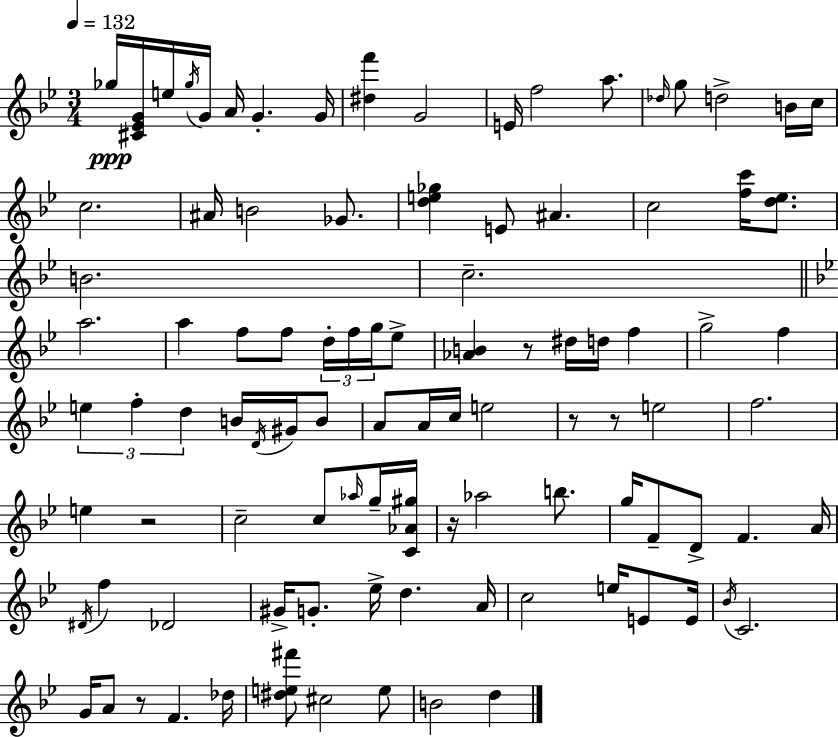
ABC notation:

X:1
T:
M:3/4
L:1/8
Q:1/4=132
K:Gm
!ppp!_g/2 [^CE=G]/2 =e/2 {/_g/2} =G/2 A/2 .=G3 =G/2 | [^df']2 G4 | =E/2 f4 a3/2 | {_d/2} g !accent!=d4 =B/2 c/2 |
c6 | ^A/2 =B4 _G3/2 | [d=e_g]2 =E ^A3 | c4 [fc']/2 [de]3/2 |
=B6 | !tenuto!c6 ||
K:Bb
a6 | a2 f f (3.d/2 f/2 g/2 !accent!e | [_A=B]2 z ^d/2 =d/2 f2 | !accent!g4 f2 |
(3=e2 .f2 d2 =B/2 {/D/2} ^G/2 =B | A A/2 c/2 =e4 | z z =e4 | f6 |
=e2 z4 | !tenuto!c4 c {_a/2} !tenuto!g/2 [C_A^g]/2 | z/2 _a4 =b3/2 | g/2 !tenuto!F !accent!D F3 A/2 |
{/^D/2} f2 _D4 | !accent!^G/2 .=G3/2 !accent!e/2 d3 A/2 | c4 =e/2 =E =E/2 | {/B/2} C6 |
G/2 A z F3 _d/2 | [^d=e^f'] ^c4 =e | =B4 d2 |]